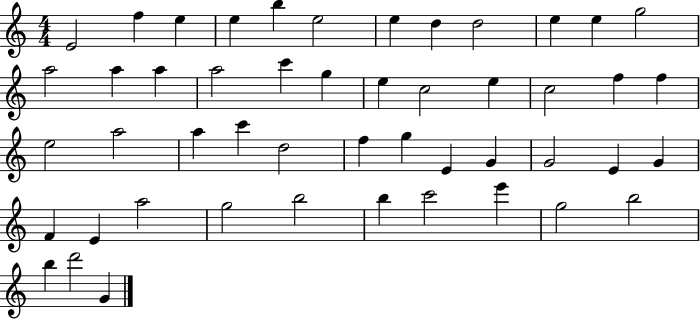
{
  \clef treble
  \numericTimeSignature
  \time 4/4
  \key c \major
  e'2 f''4 e''4 | e''4 b''4 e''2 | e''4 d''4 d''2 | e''4 e''4 g''2 | \break a''2 a''4 a''4 | a''2 c'''4 g''4 | e''4 c''2 e''4 | c''2 f''4 f''4 | \break e''2 a''2 | a''4 c'''4 d''2 | f''4 g''4 e'4 g'4 | g'2 e'4 g'4 | \break f'4 e'4 a''2 | g''2 b''2 | b''4 c'''2 e'''4 | g''2 b''2 | \break b''4 d'''2 g'4 | \bar "|."
}